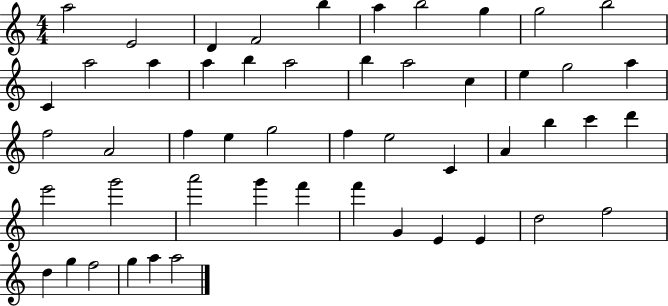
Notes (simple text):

A5/h E4/h D4/q F4/h B5/q A5/q B5/h G5/q G5/h B5/h C4/q A5/h A5/q A5/q B5/q A5/h B5/q A5/h C5/q E5/q G5/h A5/q F5/h A4/h F5/q E5/q G5/h F5/q E5/h C4/q A4/q B5/q C6/q D6/q E6/h G6/h A6/h G6/q F6/q F6/q G4/q E4/q E4/q D5/h F5/h D5/q G5/q F5/h G5/q A5/q A5/h